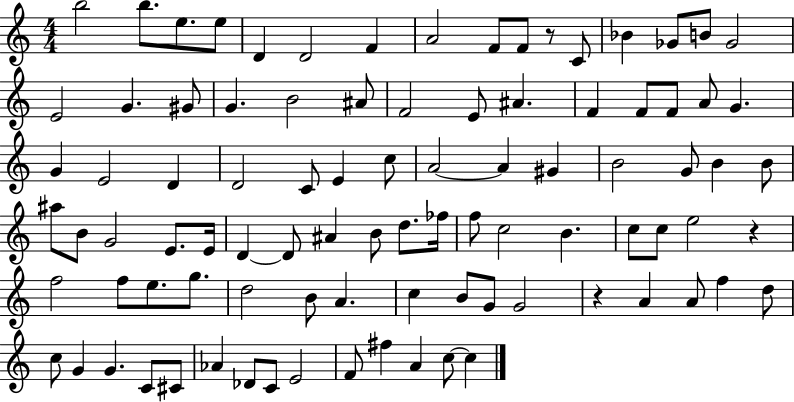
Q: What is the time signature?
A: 4/4